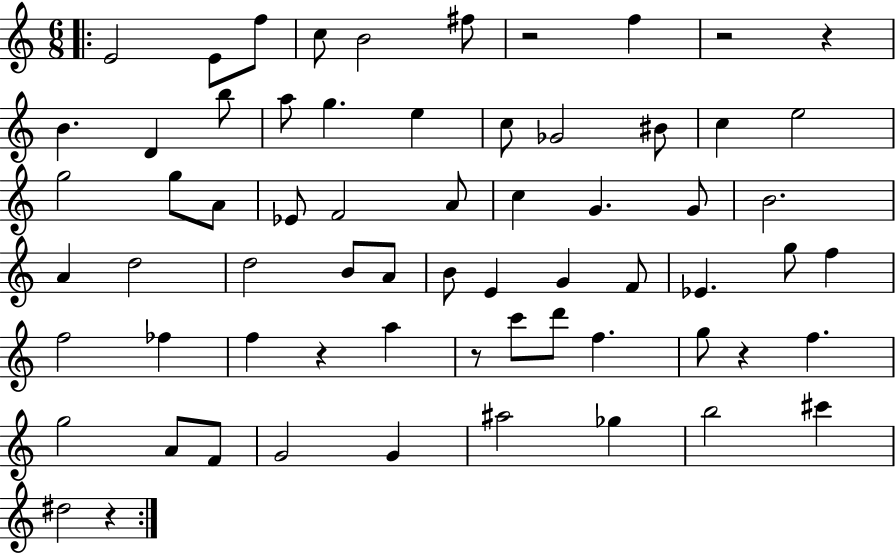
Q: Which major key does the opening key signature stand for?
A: C major